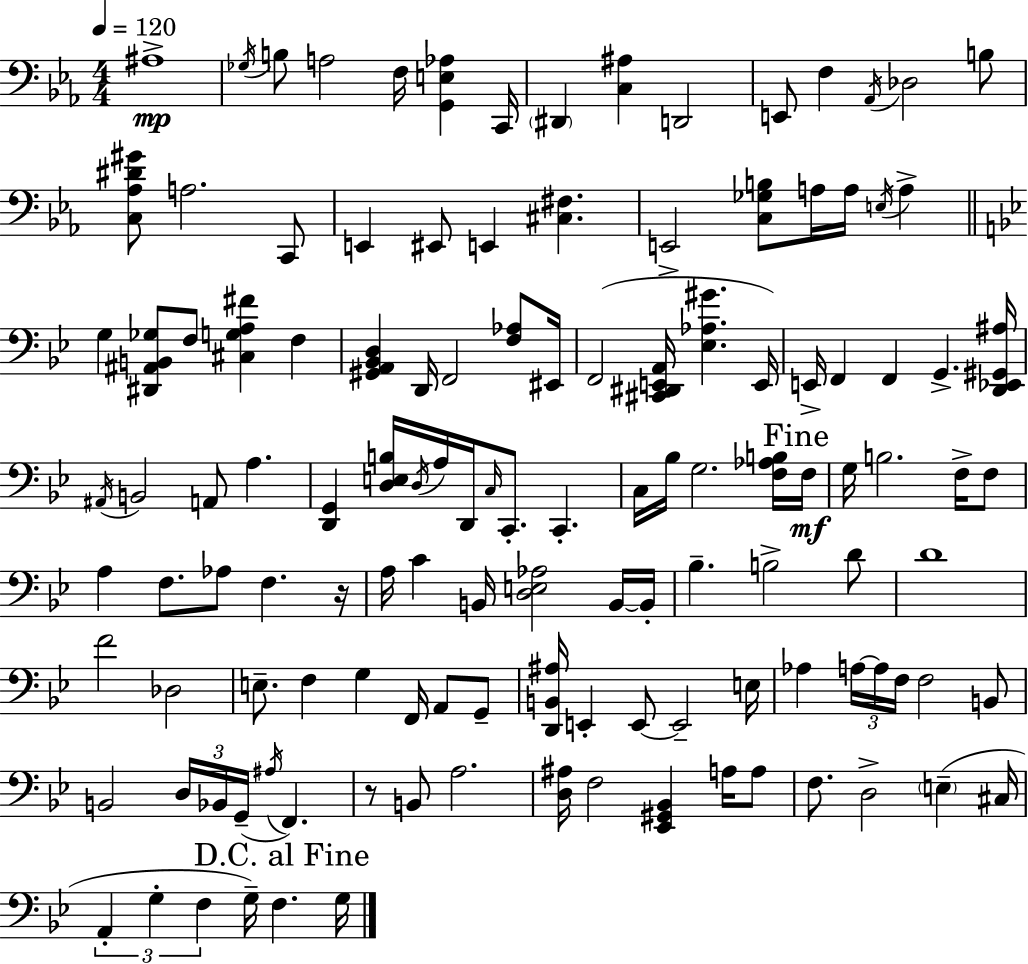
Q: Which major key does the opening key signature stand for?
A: Eb major